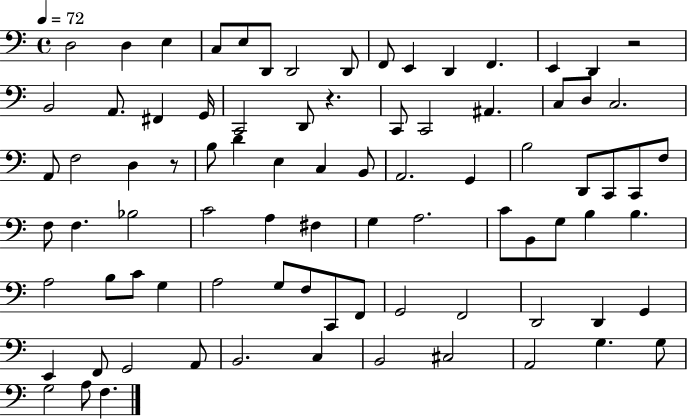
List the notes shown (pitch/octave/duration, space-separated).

D3/h D3/q E3/q C3/e E3/e D2/e D2/h D2/e F2/e E2/q D2/q F2/q. E2/q D2/q R/h B2/h A2/e. F#2/q G2/s C2/h D2/e R/q. C2/e C2/h A#2/q. C3/e D3/e C3/h. A2/e F3/h D3/q R/e B3/e D4/q E3/q C3/q B2/e A2/h. G2/q B3/h D2/e C2/e C2/e F3/e F3/e F3/q. Bb3/h C4/h A3/q F#3/q G3/q A3/h. C4/e B2/e G3/e B3/q B3/q. A3/h B3/e C4/e G3/q A3/h G3/e F3/e C2/e F2/e G2/h F2/h D2/h D2/q G2/q E2/q F2/e G2/h A2/e B2/h. C3/q B2/h C#3/h A2/h G3/q. G3/e G3/h A3/e F3/q.